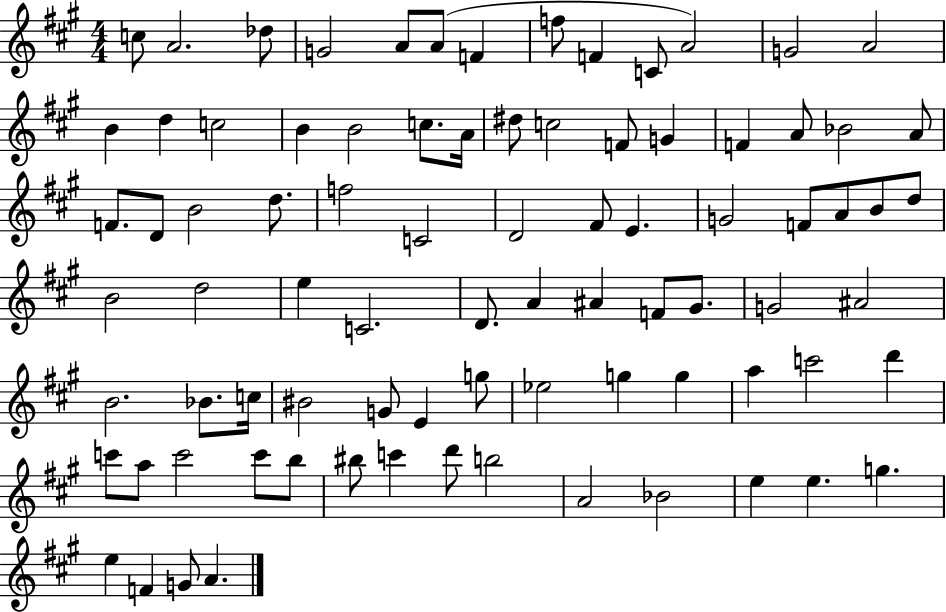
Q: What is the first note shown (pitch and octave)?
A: C5